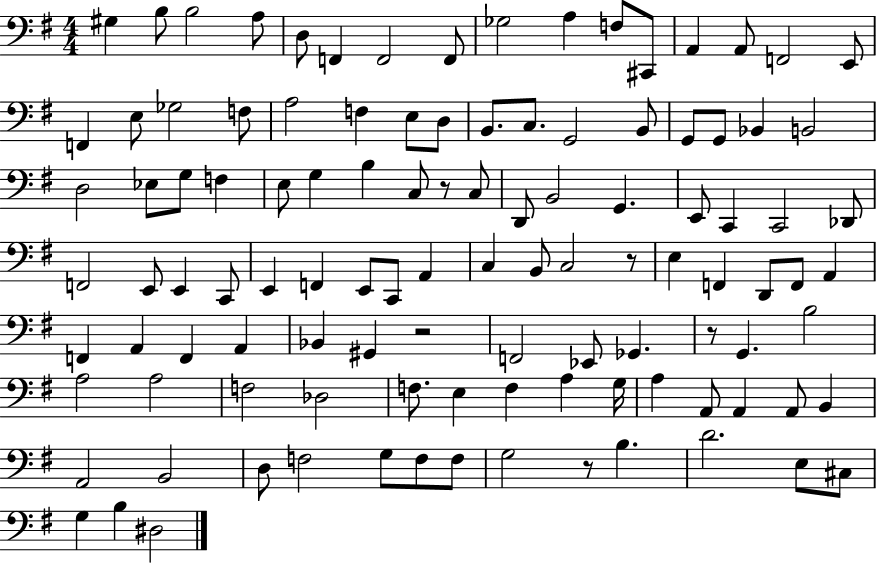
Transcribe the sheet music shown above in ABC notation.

X:1
T:
M:4/4
L:1/8
K:G clef=bass
^G,2 B, B,4 A, | D, =F,,2 =F,,4 =F,, | _G,4 A,2 =F, ^C,, | A,,2 A,, =F,,4 E,, |
=F,,2 E, _G,4 =F, | A,4 =F,2 E, D, | B,,3/2 C,3/2 G,,4 B,, | G,, G,, _B,,2 =B,,4 |
D,4 _E, G, =F,2 | E, G,2 B,2 C, z C, | D,, B,,4 G,,3 | E,, C,,2 C,,4 _D,, |
=F,,4 E,, E,,2 C,, | E,,2 =F,,2 E,, C,, A,,2 | C,2 B,, C,4 z | E,2 =F,,2 D,, =F,, A,,2 |
=F,,2 A,,2 =F,,2 A,,2 | _B,,2 ^G,,2 z4 | =F,,4 _E,, _G,,3 | z G,,3 B,4 |
A,4 A,4 | =F,4 _D,4 | =F,3/2 E,2 =F,2 A,2 G,/2 | A,2 A,, A,,2 A,, B,,2 |
A,,4 B,,4 | D, =F,4 G, =F, =F, | G,4 z B,3 | D6 E, ^C, |
G,2 B,2 ^D,4 |]